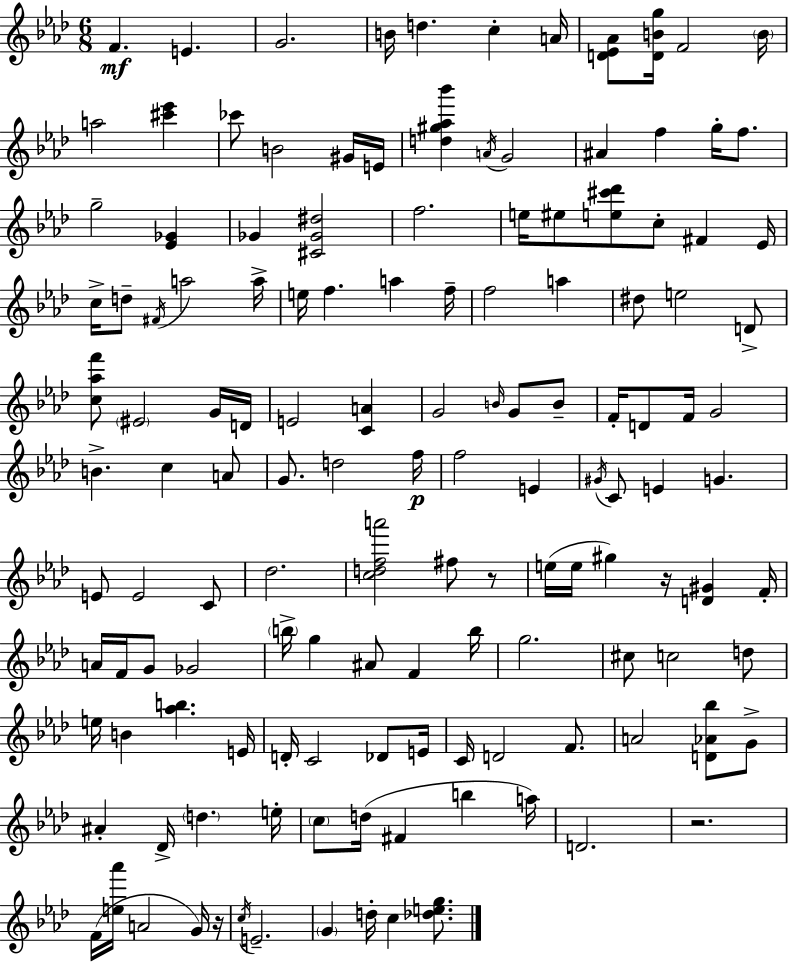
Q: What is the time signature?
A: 6/8